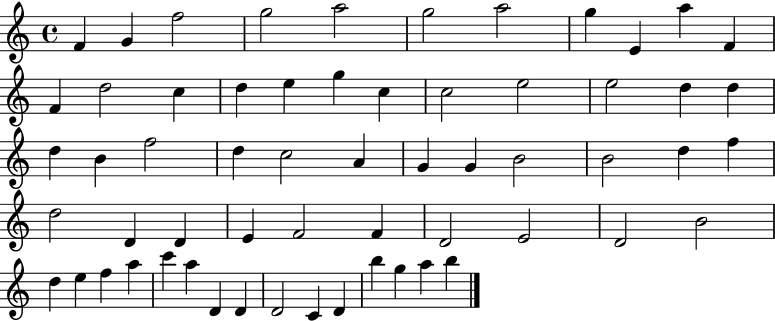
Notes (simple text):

F4/q G4/q F5/h G5/h A5/h G5/h A5/h G5/q E4/q A5/q F4/q F4/q D5/h C5/q D5/q E5/q G5/q C5/q C5/h E5/h E5/h D5/q D5/q D5/q B4/q F5/h D5/q C5/h A4/q G4/q G4/q B4/h B4/h D5/q F5/q D5/h D4/q D4/q E4/q F4/h F4/q D4/h E4/h D4/h B4/h D5/q E5/q F5/q A5/q C6/q A5/q D4/q D4/q D4/h C4/q D4/q B5/q G5/q A5/q B5/q